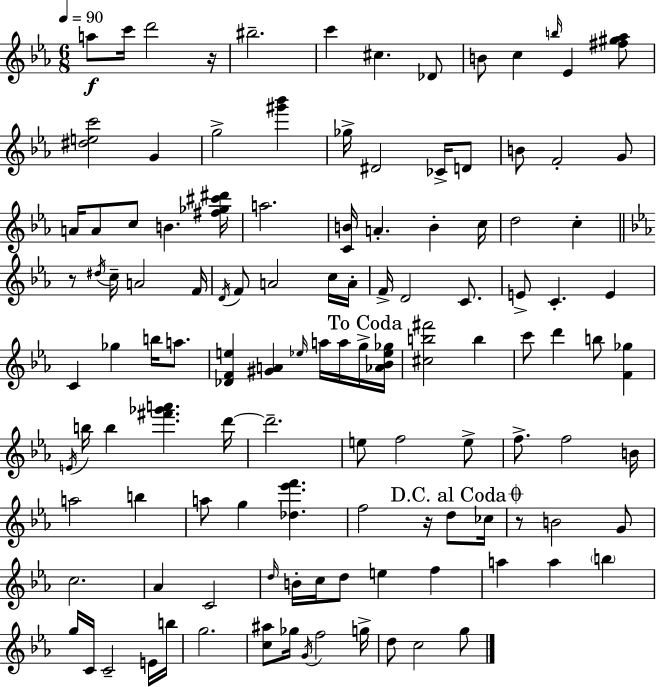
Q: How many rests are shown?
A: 4